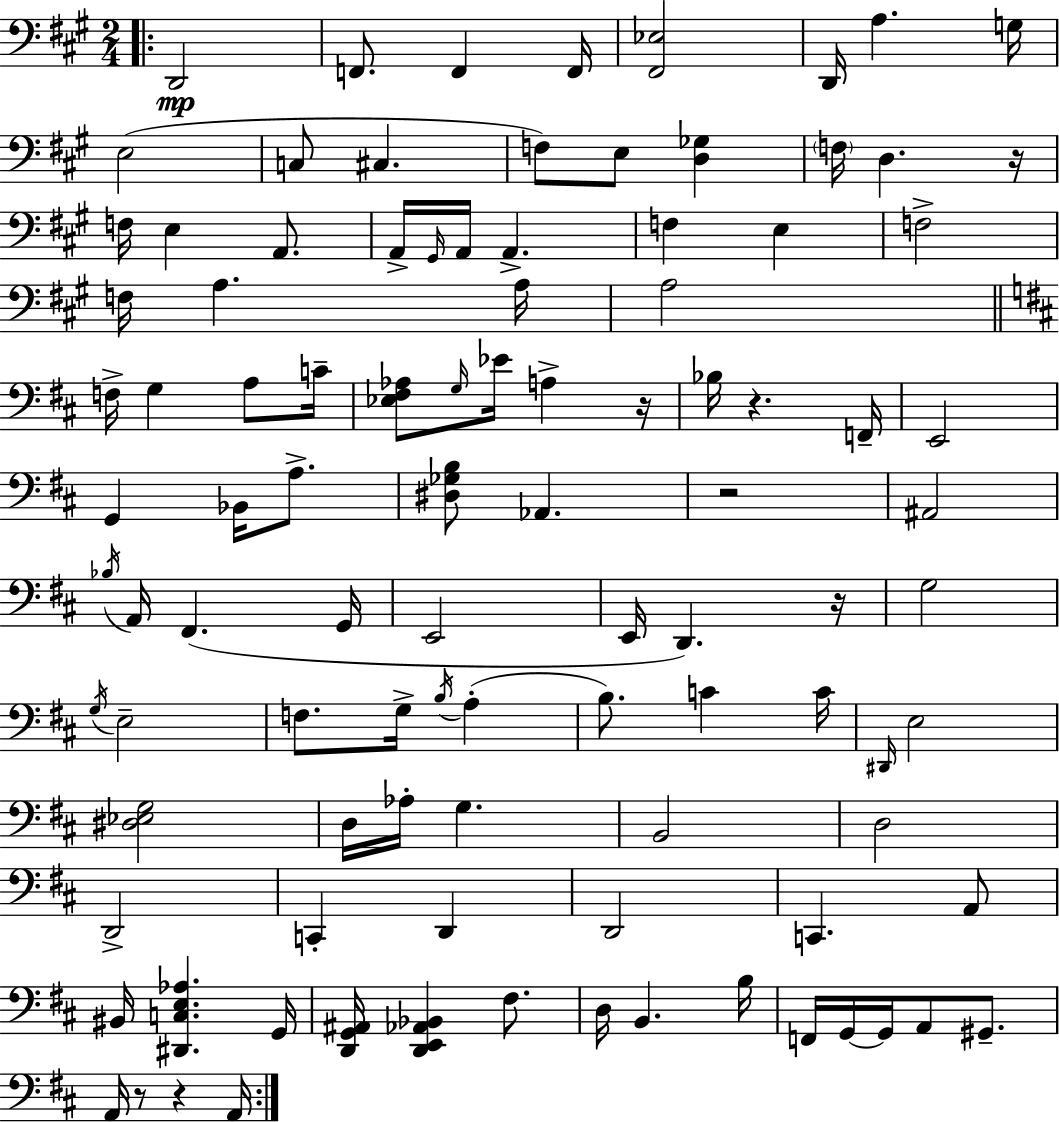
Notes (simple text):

D2/h F2/e. F2/q F2/s [F#2,Eb3]/h D2/s A3/q. G3/s E3/h C3/e C#3/q. F3/e E3/e [D3,Gb3]/q F3/s D3/q. R/s F3/s E3/q A2/e. A2/s {G#2/s} A2/s A2/q. F3/q E3/q F3/h F3/s A3/q. A3/s A3/h F3/s G3/q A3/e C4/s [Eb3,F#3,Ab3]/e {G3/s} Eb4/s A3/q R/s Bb3/s R/q. F2/s E2/h G2/q Bb2/s A3/e. [D#3,Gb3,B3]/e Ab2/q. R/h A#2/h {Bb3/s} A2/s F#2/q. G2/s E2/h E2/s D2/q. R/s G3/h {G3/s} E3/h F3/e. G3/s {B3/s} A3/q B3/e. C4/q C4/s {D#2/s} E3/h [D#3,Eb3,G3]/h D3/s Ab3/s G3/q. B2/h D3/h D2/h C2/q D2/q D2/h C2/q. A2/e B#2/s [D#2,C3,E3,Ab3]/q. G2/s [D2,G2,A#2]/s [D2,E2,Ab2,Bb2]/q F#3/e. D3/s B2/q. B3/s F2/s G2/s G2/s A2/e G#2/e. A2/s R/e R/q A2/s